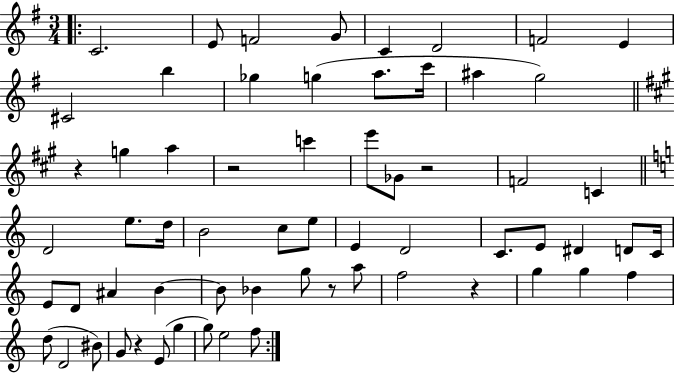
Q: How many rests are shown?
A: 6